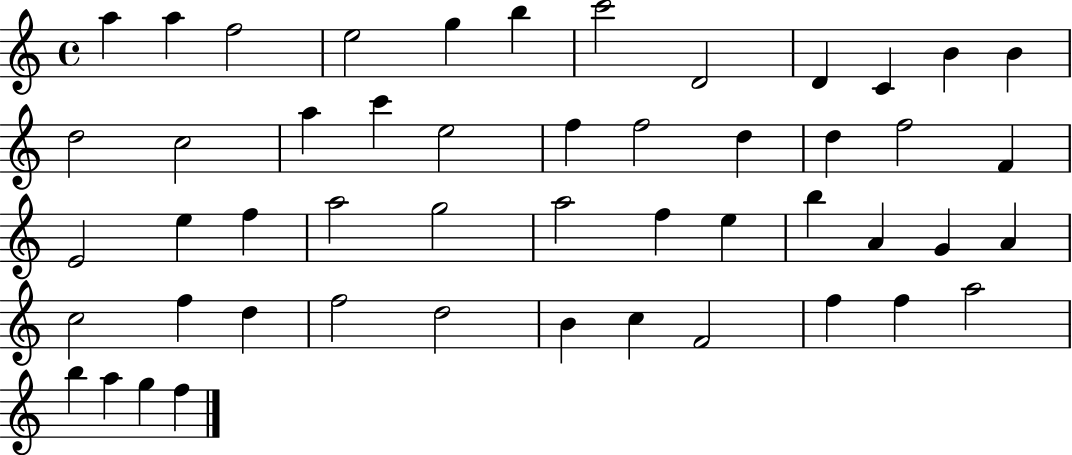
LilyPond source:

{
  \clef treble
  \time 4/4
  \defaultTimeSignature
  \key c \major
  a''4 a''4 f''2 | e''2 g''4 b''4 | c'''2 d'2 | d'4 c'4 b'4 b'4 | \break d''2 c''2 | a''4 c'''4 e''2 | f''4 f''2 d''4 | d''4 f''2 f'4 | \break e'2 e''4 f''4 | a''2 g''2 | a''2 f''4 e''4 | b''4 a'4 g'4 a'4 | \break c''2 f''4 d''4 | f''2 d''2 | b'4 c''4 f'2 | f''4 f''4 a''2 | \break b''4 a''4 g''4 f''4 | \bar "|."
}